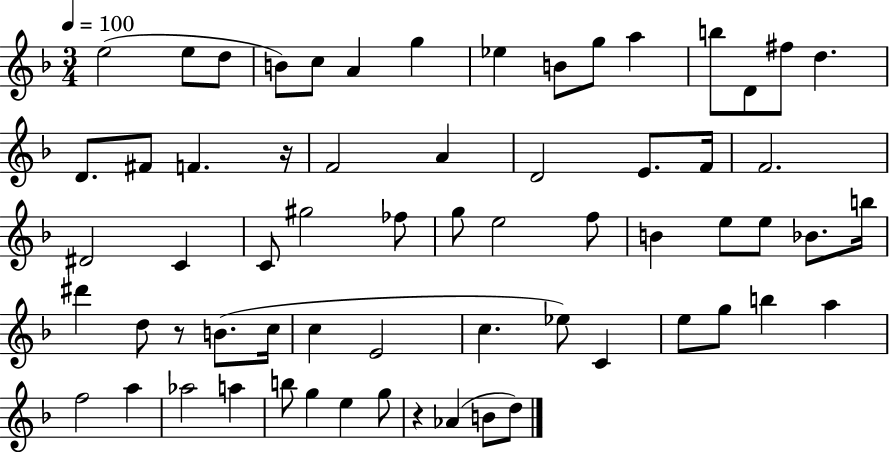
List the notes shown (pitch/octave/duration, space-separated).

E5/h E5/e D5/e B4/e C5/e A4/q G5/q Eb5/q B4/e G5/e A5/q B5/e D4/e F#5/e D5/q. D4/e. F#4/e F4/q. R/s F4/h A4/q D4/h E4/e. F4/s F4/h. D#4/h C4/q C4/e G#5/h Fb5/e G5/e E5/h F5/e B4/q E5/e E5/e Bb4/e. B5/s D#6/q D5/e R/e B4/e. C5/s C5/q E4/h C5/q. Eb5/e C4/q E5/e G5/e B5/q A5/q F5/h A5/q Ab5/h A5/q B5/e G5/q E5/q G5/e R/q Ab4/q B4/e D5/e